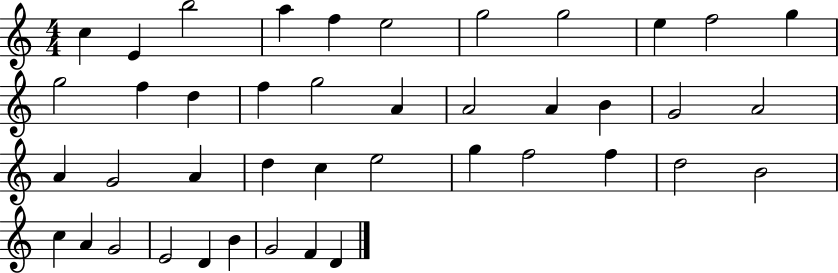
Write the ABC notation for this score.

X:1
T:
M:4/4
L:1/8
K:C
c2 E2 b4 | a2 f2 e4 | g4 g4 | e2 f4 g2 |
g4 f2 d2 | f2 g4 A2 | A4 A2 B2 | G4 A4 |
A2 G4 A2 | d2 c2 e4 | g2 f4 f2 | d4 B4 |
c2 A2 G4 | E4 D2 B2 | G4 F2 D2 |]